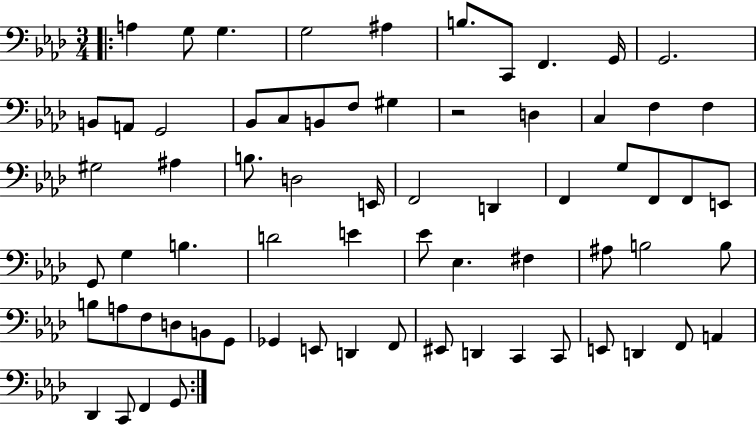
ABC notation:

X:1
T:
M:3/4
L:1/8
K:Ab clef=bass
|: =A,2 G, G,3 | G,4 ^A,2 | =B,3/2 C,, F,,3 G,,/2 | G,,6 |
=B,, =A,, G,,4 | B,, C, =B,, F, ^G,2 | z4 =D,2 | C,2 F,2 F,2 |
^G,4 ^A,2 | =B,3/2 =D,4 =E,,/2 | F,,4 =D,,2 | F,,2 G, F,, F,, =E,, |
G,, G,2 =B,3 | =D4 =E2 | E E,3 ^F,2 | ^A, =B,4 =B, |
=B, =A, F, =D, =B,, G,, | _G,,2 =E,, =D,,2 F,, | ^E,, =D,,2 C,,2 C,, | =E,, =D,,2 F,, =A,,2 |
D,,2 C,, F,,2 G,, :|